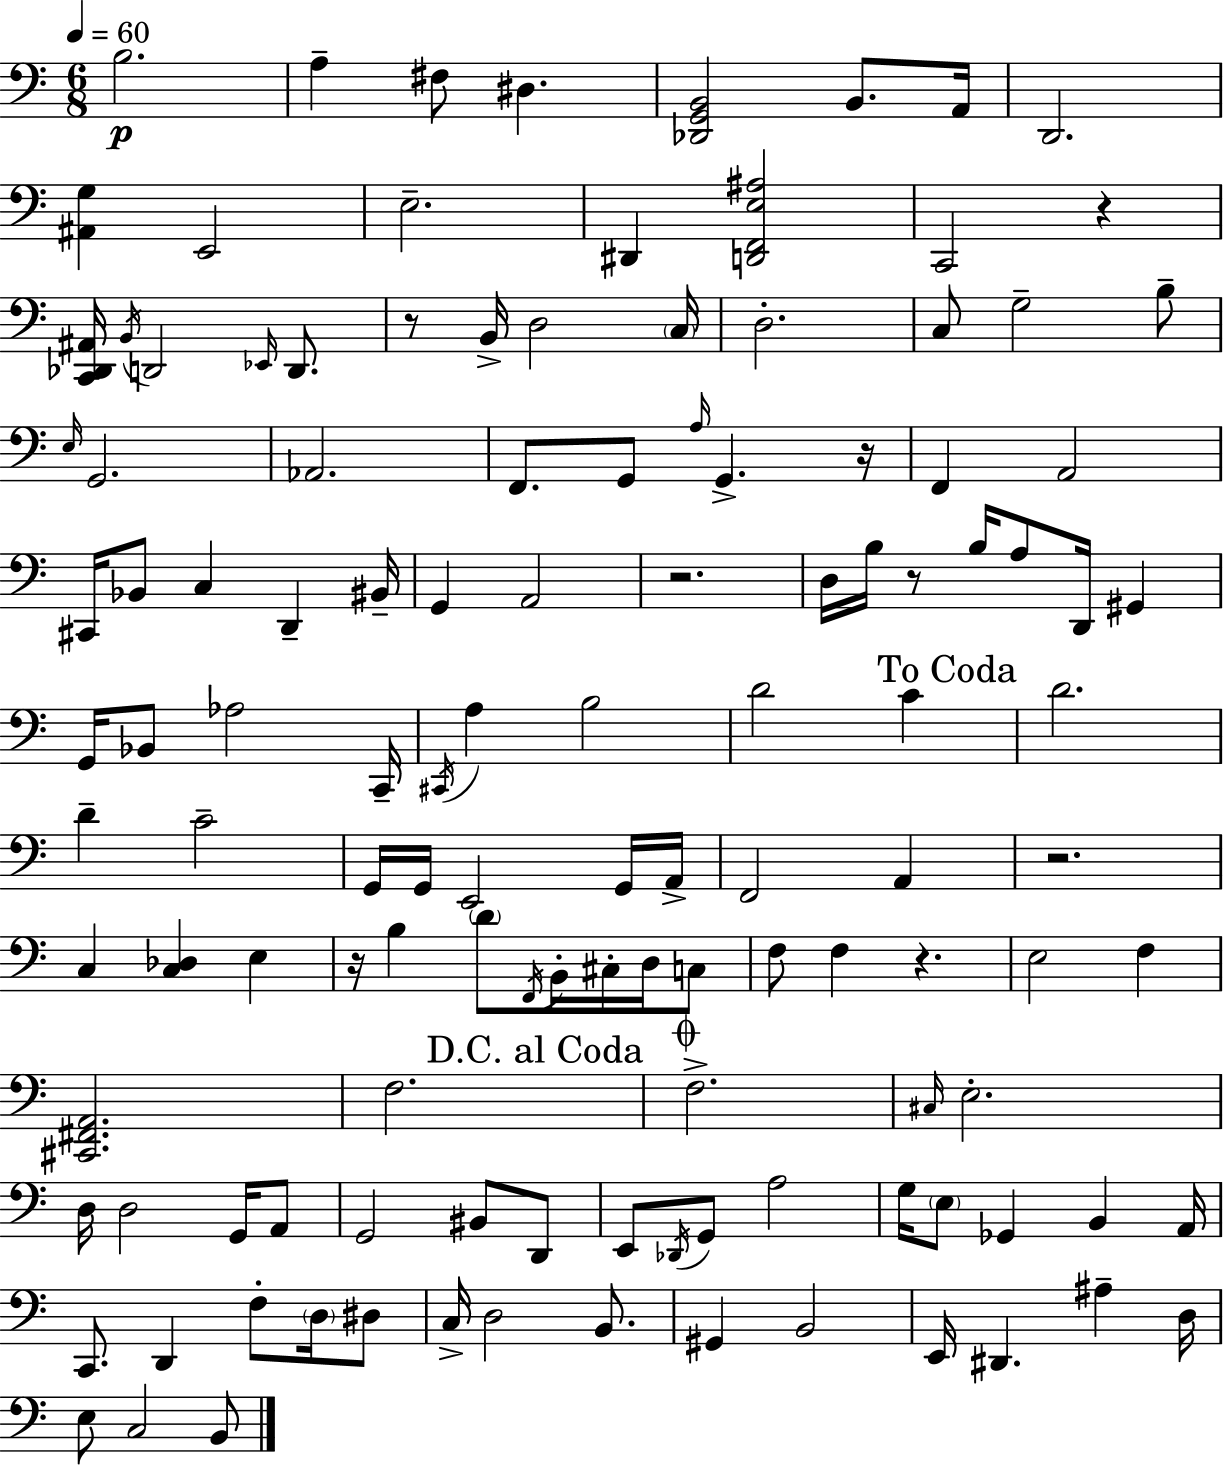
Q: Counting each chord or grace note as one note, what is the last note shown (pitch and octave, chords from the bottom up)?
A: B2